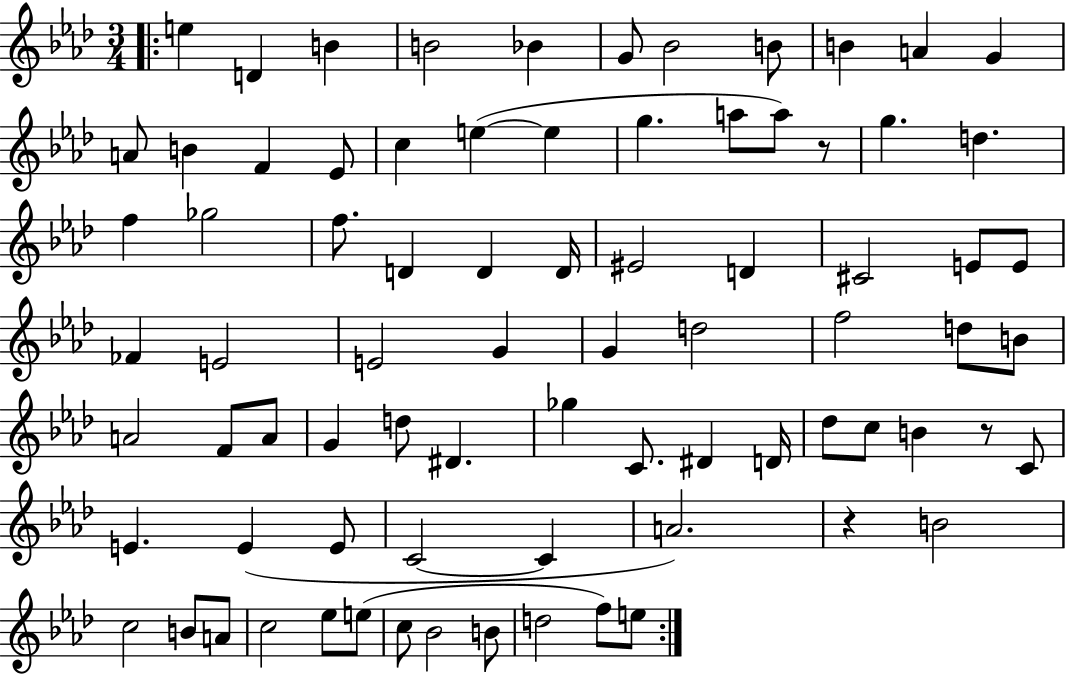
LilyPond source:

{
  \clef treble
  \numericTimeSignature
  \time 3/4
  \key aes \major
  \repeat volta 2 { \bar ".|:" e''4 d'4 b'4 | b'2 bes'4 | g'8 bes'2 b'8 | b'4 a'4 g'4 | \break a'8 b'4 f'4 ees'8 | c''4 e''4~( e''4 | g''4. a''8 a''8) r8 | g''4. d''4. | \break f''4 ges''2 | f''8. d'4 d'4 d'16 | eis'2 d'4 | cis'2 e'8 e'8 | \break fes'4 e'2 | e'2 g'4 | g'4 d''2 | f''2 d''8 b'8 | \break a'2 f'8 a'8 | g'4 d''8 dis'4. | ges''4 c'8. dis'4 d'16 | des''8 c''8 b'4 r8 c'8 | \break e'4. e'4( e'8 | c'2~ c'4 | a'2.) | r4 b'2 | \break c''2 b'8 a'8 | c''2 ees''8 e''8( | c''8 bes'2 b'8 | d''2 f''8) e''8 | \break }
}